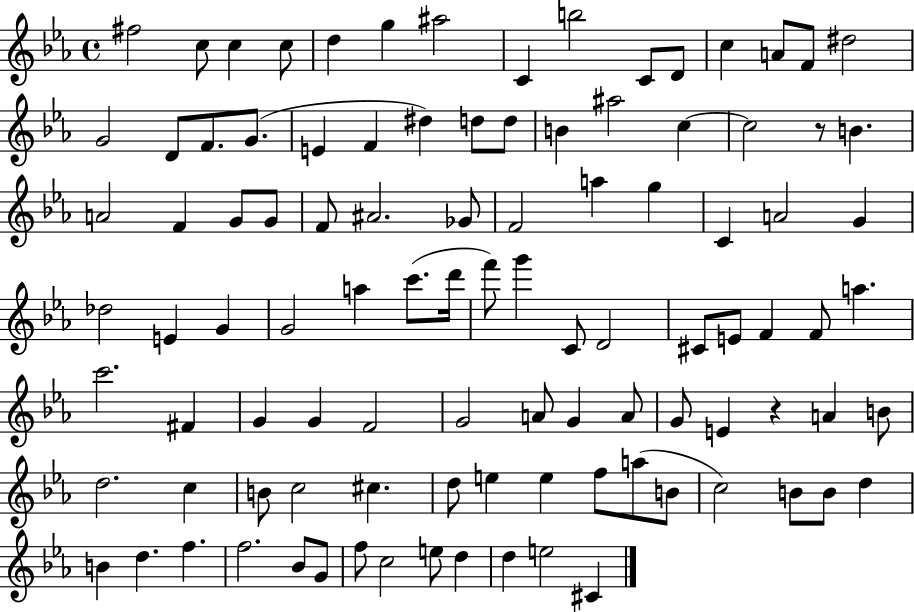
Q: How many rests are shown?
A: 2